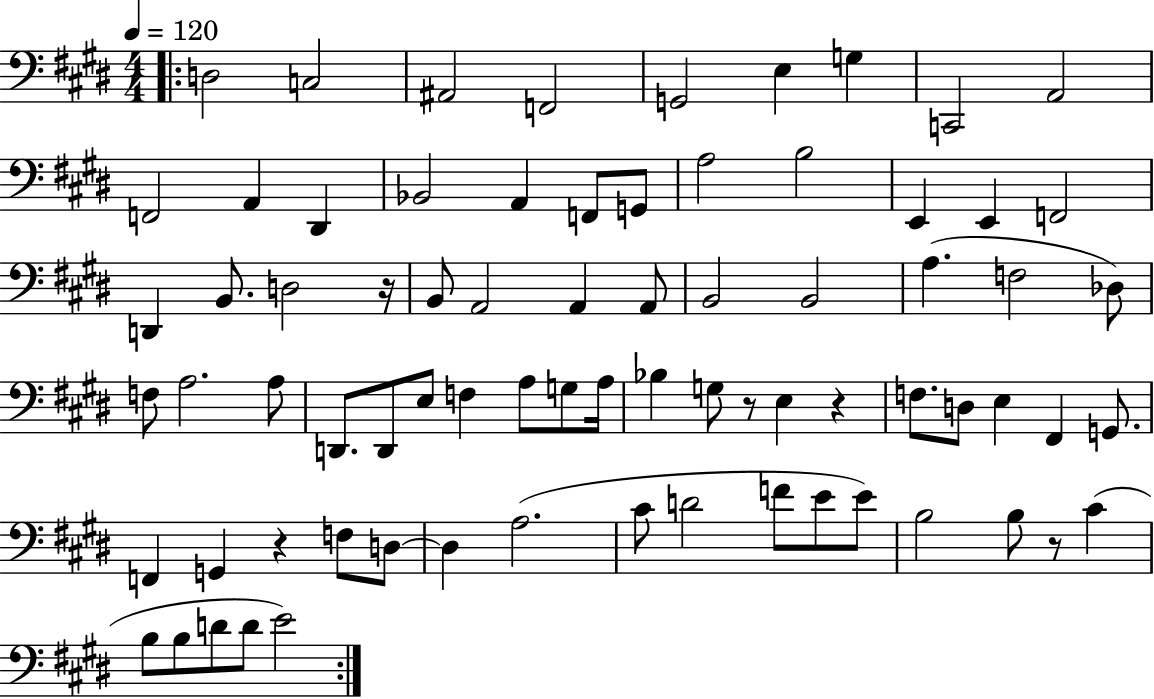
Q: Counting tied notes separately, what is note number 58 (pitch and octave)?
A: C#4